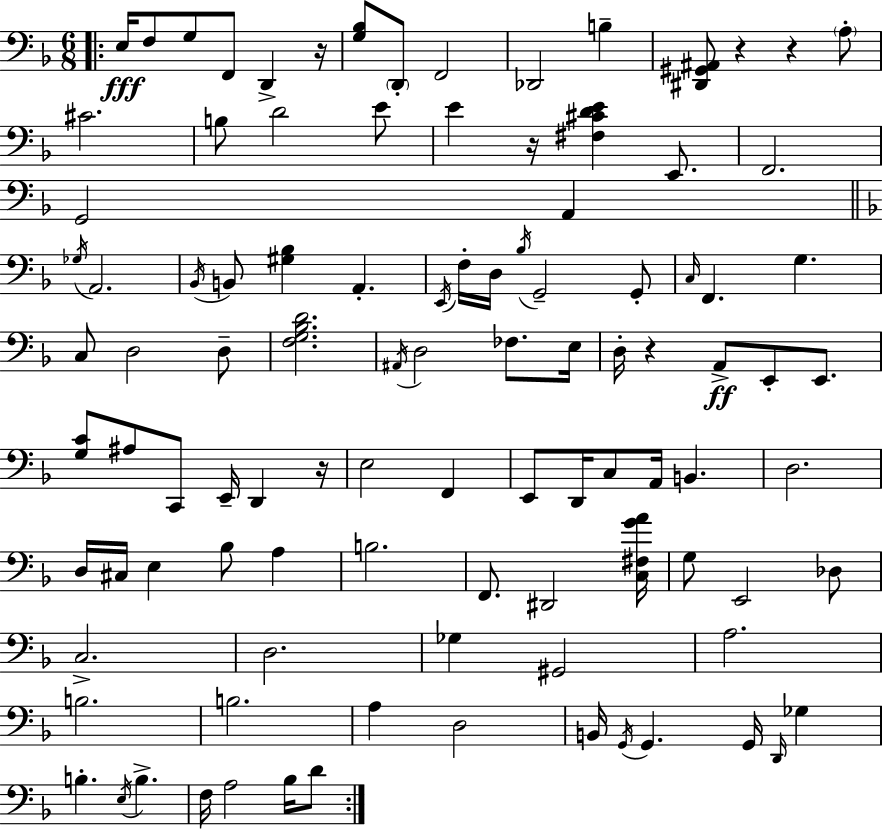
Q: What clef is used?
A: bass